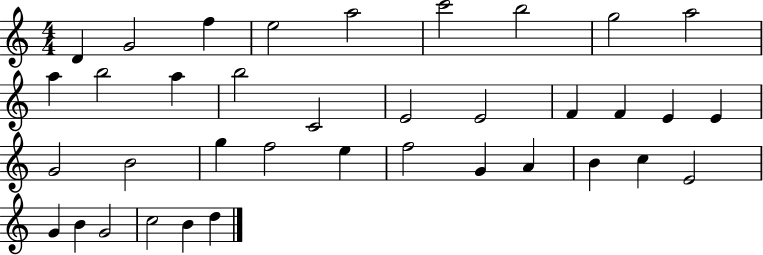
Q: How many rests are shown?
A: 0